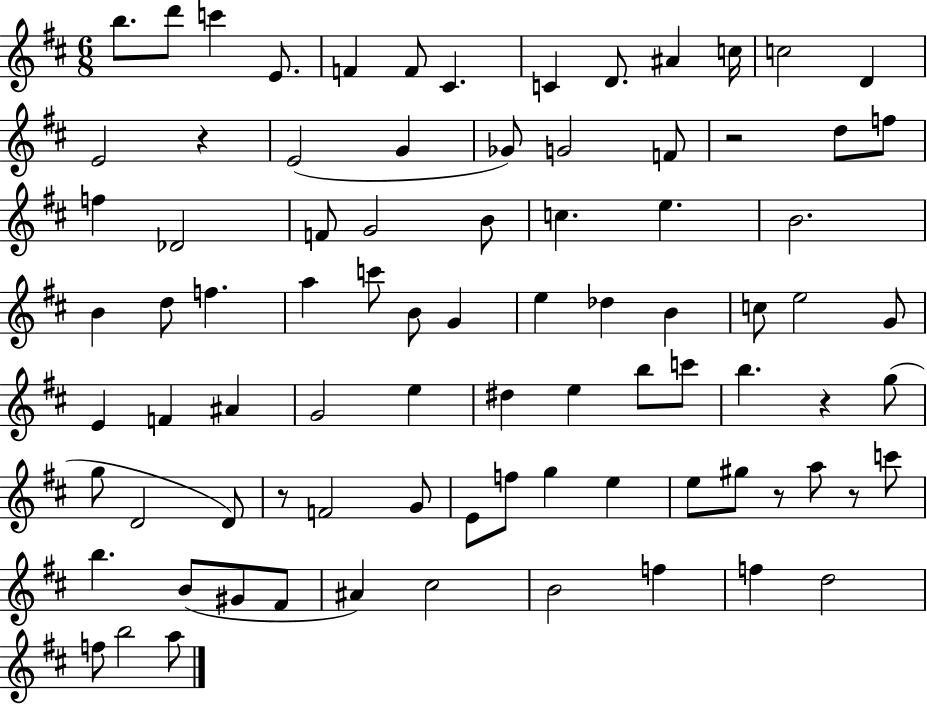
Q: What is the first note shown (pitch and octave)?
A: B5